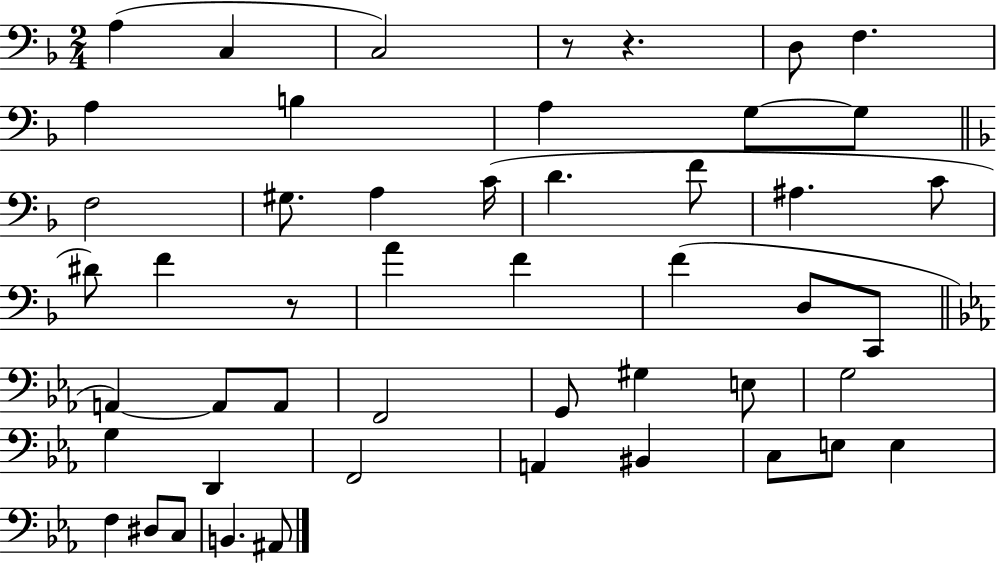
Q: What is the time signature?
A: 2/4